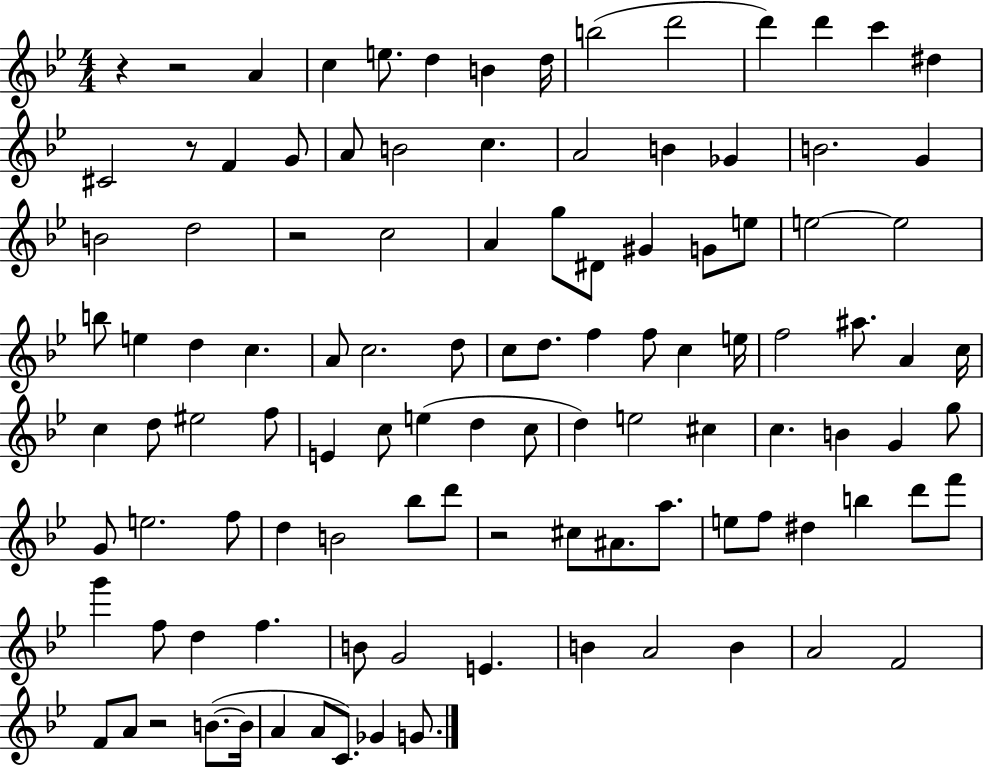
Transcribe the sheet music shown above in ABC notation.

X:1
T:
M:4/4
L:1/8
K:Bb
z2 z4 A2 | c2 =e3/2 d2 =B2 d/2 | (=b4 d'4 | d'2) d'2 c'2 ^d2 |
^C4 z F2 G | A =B4 c3 | A4 =B2 _G2 | =B6 G2 |
=B4 d4 | z4 c4 | A2 g ^D ^G2 =G =e | =e4- =e4 |
=b =e2 d2 c3 | A c6 d | c d3/2 f2 f c2 =e/2 | f4 ^a3/2 =A2 c/2 |
c2 d ^e4 f | =E2 c (=e2 d2 c | d2) =e4 ^c2 | c3 =B2 G2 g |
G =e6 f | d2 =B4 _b d' | z4 ^c ^A3/2 =a3/2 | =e f ^d2 =b2 =d' f' |
g'2 f d2 f3 | =B G4 =E3 | =B2 A4 =B2 | A4 F4 |
F A z4 (=B3/2- =B/2 | A2 A C3/2) _G2 =G3/2 |]